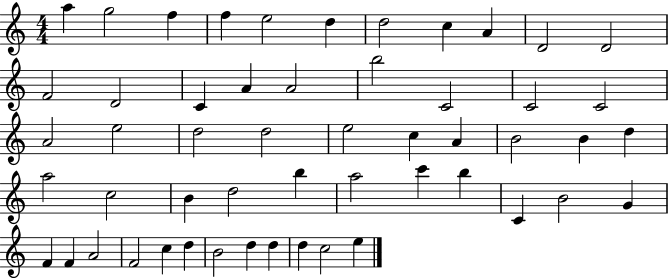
X:1
T:
M:4/4
L:1/8
K:C
a2 g4 f2 | f2 e4 d2 | d4 c2 A2 | D4 D4 |
F4 D4 | C2 A2 A4 | b4 C4 | C4 C4 |
A4 e4 | d4 d4 | e4 c2 A2 | B4 B2 d2 |
a4 c4 | B2 d4 b2 | a4 c'2 b2 | C2 B4 G2 |
F2 F2 A4 | F4 c2 d2 | B4 d2 d2 | d2 c4 e2 |]